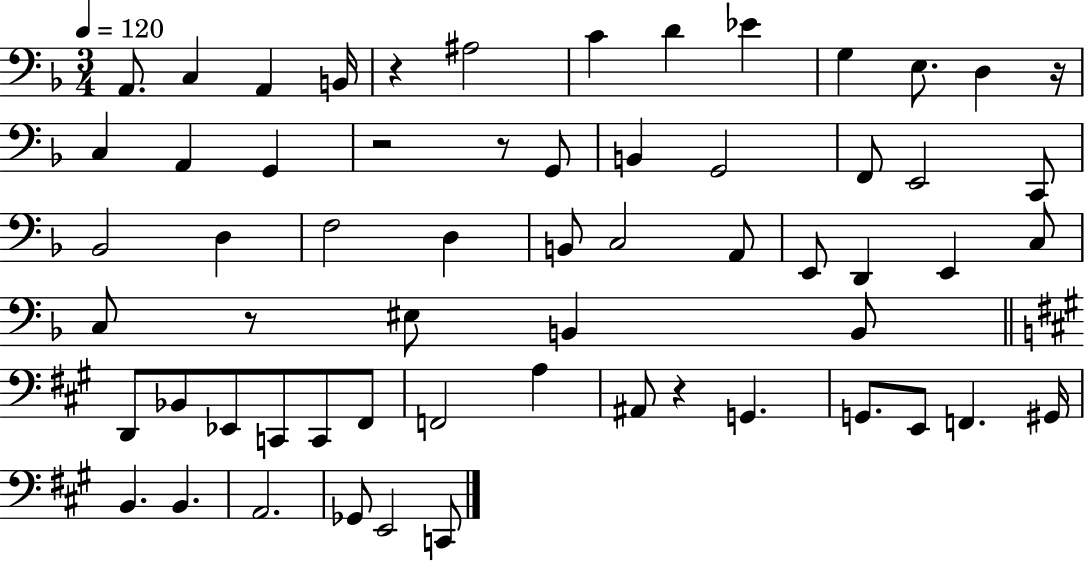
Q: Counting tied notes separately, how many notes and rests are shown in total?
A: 61